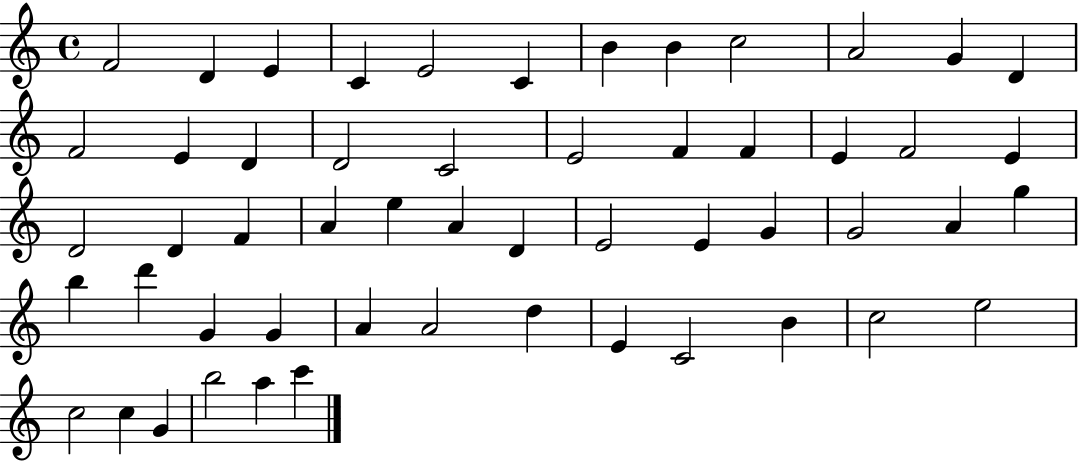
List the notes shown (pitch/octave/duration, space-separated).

F4/h D4/q E4/q C4/q E4/h C4/q B4/q B4/q C5/h A4/h G4/q D4/q F4/h E4/q D4/q D4/h C4/h E4/h F4/q F4/q E4/q F4/h E4/q D4/h D4/q F4/q A4/q E5/q A4/q D4/q E4/h E4/q G4/q G4/h A4/q G5/q B5/q D6/q G4/q G4/q A4/q A4/h D5/q E4/q C4/h B4/q C5/h E5/h C5/h C5/q G4/q B5/h A5/q C6/q